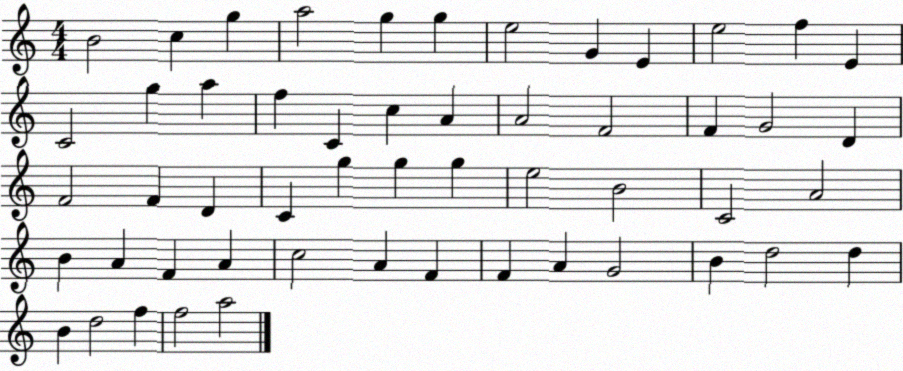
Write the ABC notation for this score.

X:1
T:
M:4/4
L:1/8
K:C
B4 c2 g2 | a4 g2 g2 | e4 G2 E2 | e4 f2 E2 |
C4 g2 a2 | f2 C2 c2 A2 | A4 F4 | F2 G4 D2 |
F4 F2 D2 | C2 g2 g2 g2 | e4 B4 | C4 A4 |
B2 A2 F2 A2 | c4 A2 F2 | F2 A2 G4 | B2 d4 d2 |
B2 d4 f2 | f4 a4 |]